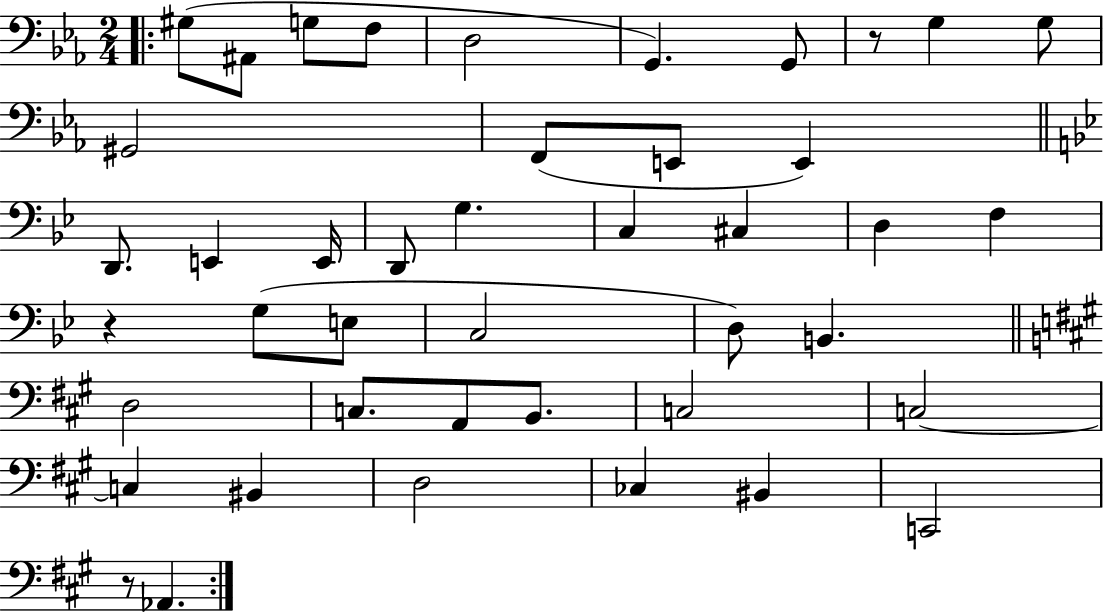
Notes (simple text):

G#3/e A#2/e G3/e F3/e D3/h G2/q. G2/e R/e G3/q G3/e G#2/h F2/e E2/e E2/q D2/e. E2/q E2/s D2/e G3/q. C3/q C#3/q D3/q F3/q R/q G3/e E3/e C3/h D3/e B2/q. D3/h C3/e. A2/e B2/e. C3/h C3/h C3/q B#2/q D3/h Cb3/q B#2/q C2/h R/e Ab2/q.